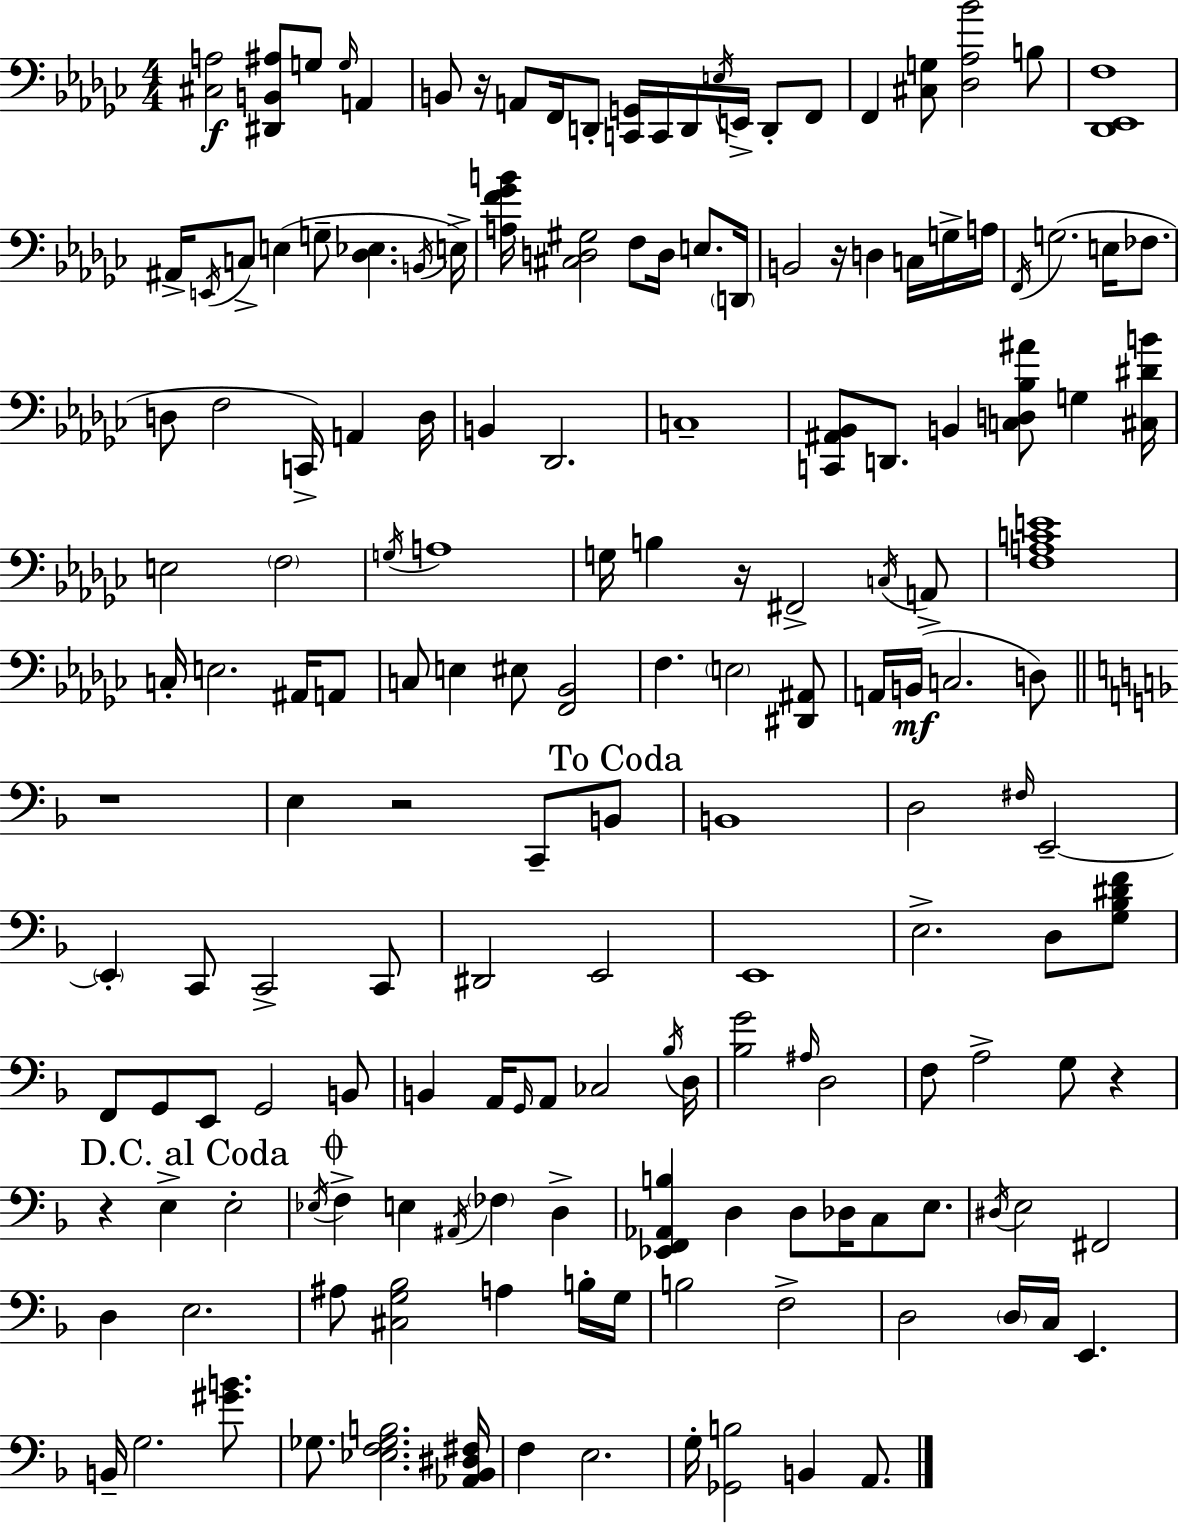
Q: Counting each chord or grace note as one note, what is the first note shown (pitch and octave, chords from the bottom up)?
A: [C#3,A3]